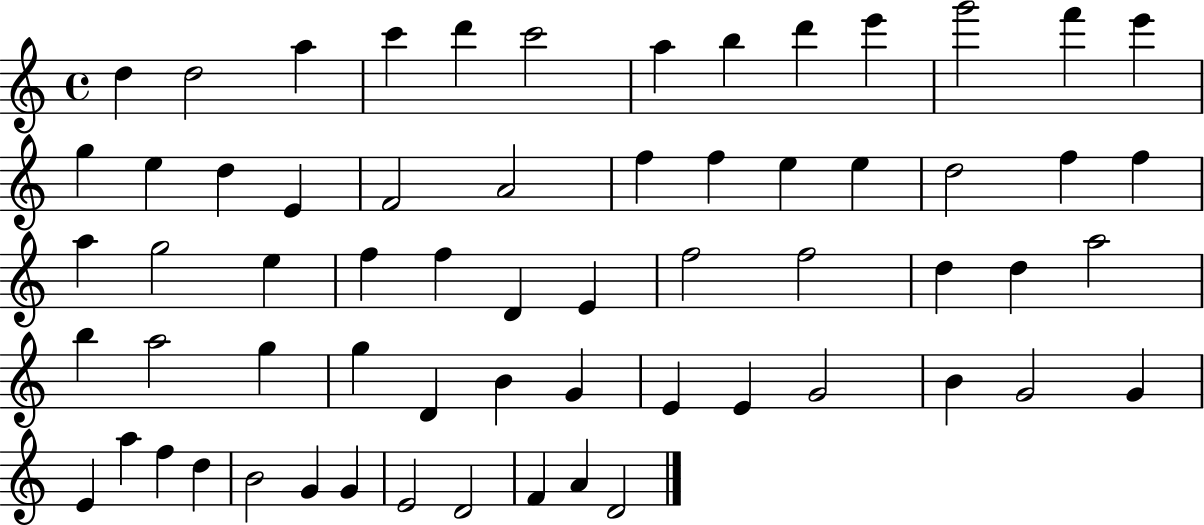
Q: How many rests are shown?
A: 0